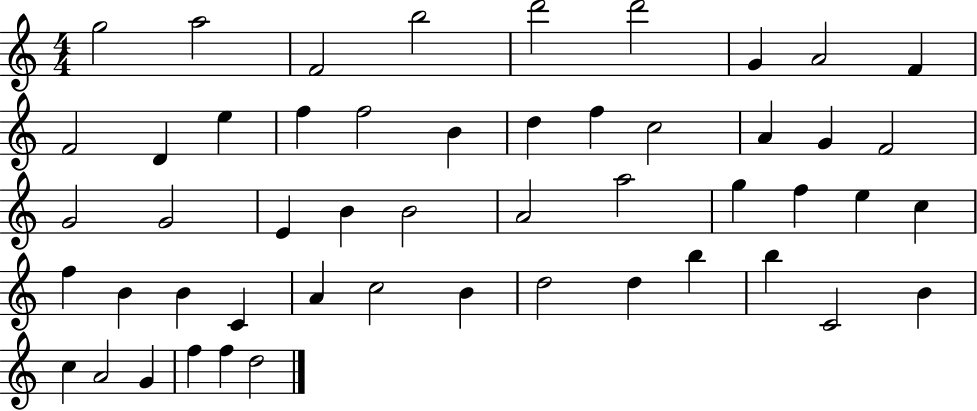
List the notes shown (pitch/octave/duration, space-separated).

G5/h A5/h F4/h B5/h D6/h D6/h G4/q A4/h F4/q F4/h D4/q E5/q F5/q F5/h B4/q D5/q F5/q C5/h A4/q G4/q F4/h G4/h G4/h E4/q B4/q B4/h A4/h A5/h G5/q F5/q E5/q C5/q F5/q B4/q B4/q C4/q A4/q C5/h B4/q D5/h D5/q B5/q B5/q C4/h B4/q C5/q A4/h G4/q F5/q F5/q D5/h